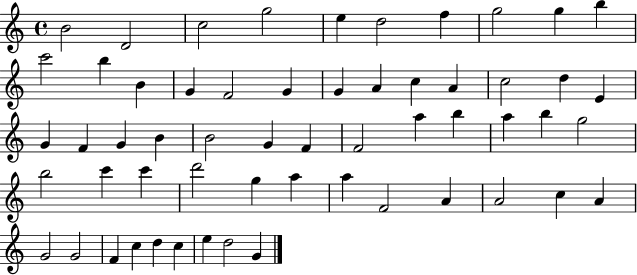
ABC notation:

X:1
T:
M:C
L:1/8
K:C
B4 D4 | c4 g4 | e2 d4 f2 | g4 g2 b2 |
c'4 b2 B2 | G2 F4 G2 | G2 A2 c2 A2 | c4 d2 E2 |
G2 F2 G2 B2 | B4 G2 F2 | F4 a2 b2 | a2 b2 g4 |
b4 c'2 c'2 | d'4 g2 a2 | a2 F4 A2 | A4 c2 A2 |
G4 G4 | F2 c2 d2 c2 | e2 d4 G2 |]